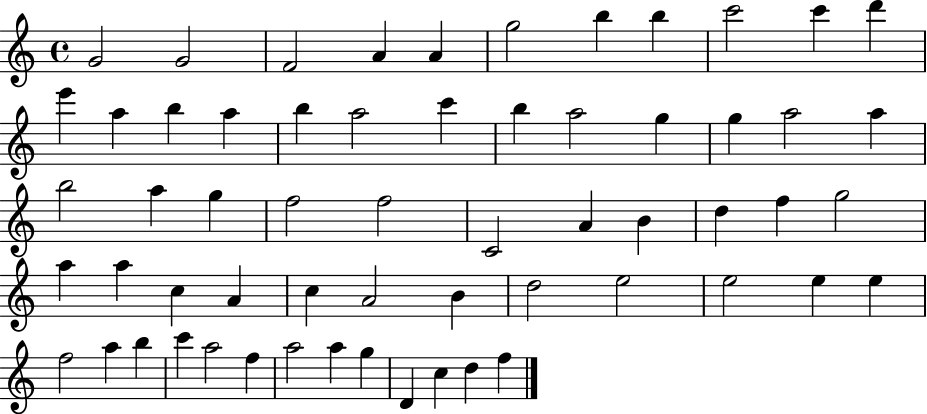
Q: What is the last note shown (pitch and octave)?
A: F5